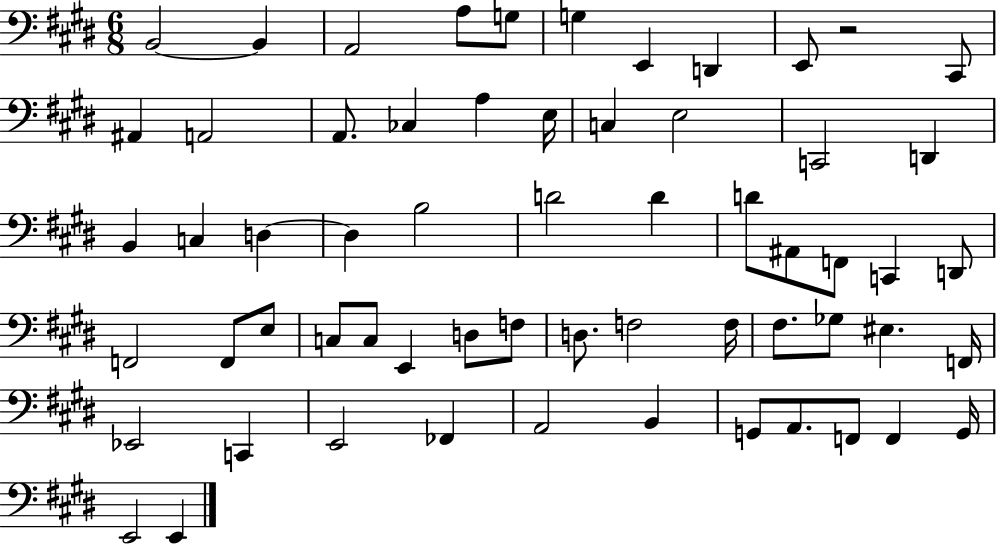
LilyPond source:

{
  \clef bass
  \numericTimeSignature
  \time 6/8
  \key e \major
  b,2~ b,4 | a,2 a8 g8 | g4 e,4 d,4 | e,8 r2 cis,8 | \break ais,4 a,2 | a,8. ces4 a4 e16 | c4 e2 | c,2 d,4 | \break b,4 c4 d4~ | d4 b2 | d'2 d'4 | d'8 ais,8 f,8 c,4 d,8 | \break f,2 f,8 e8 | c8 c8 e,4 d8 f8 | d8. f2 f16 | fis8. ges8 eis4. f,16 | \break ees,2 c,4 | e,2 fes,4 | a,2 b,4 | g,8 a,8. f,8 f,4 g,16 | \break e,2 e,4 | \bar "|."
}